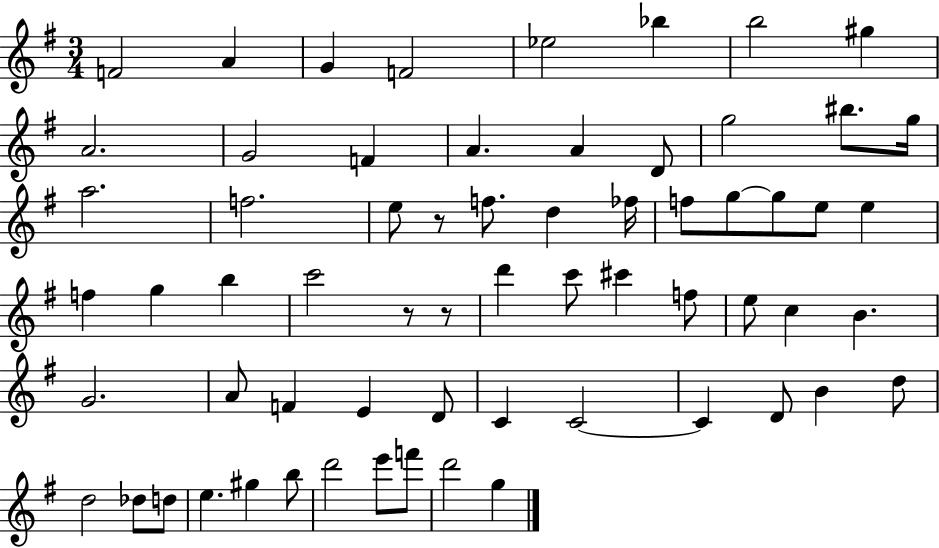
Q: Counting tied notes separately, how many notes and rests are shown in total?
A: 64